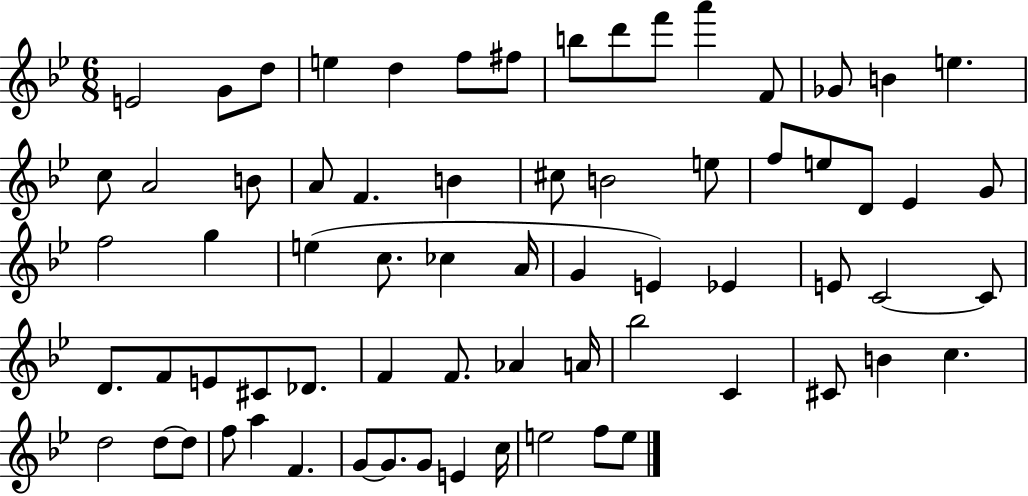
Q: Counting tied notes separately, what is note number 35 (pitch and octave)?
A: A4